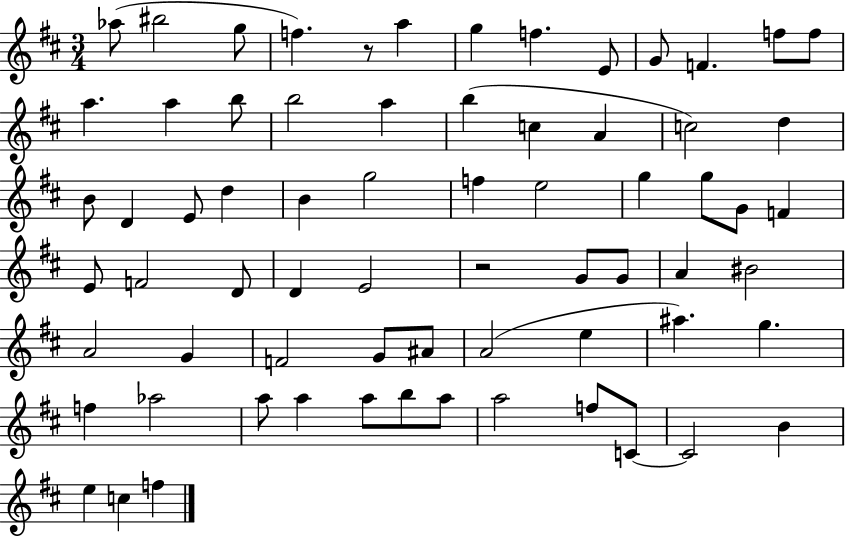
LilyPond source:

{
  \clef treble
  \numericTimeSignature
  \time 3/4
  \key d \major
  aes''8( bis''2 g''8 | f''4.) r8 a''4 | g''4 f''4. e'8 | g'8 f'4. f''8 f''8 | \break a''4. a''4 b''8 | b''2 a''4 | b''4( c''4 a'4 | c''2) d''4 | \break b'8 d'4 e'8 d''4 | b'4 g''2 | f''4 e''2 | g''4 g''8 g'8 f'4 | \break e'8 f'2 d'8 | d'4 e'2 | r2 g'8 g'8 | a'4 bis'2 | \break a'2 g'4 | f'2 g'8 ais'8 | a'2( e''4 | ais''4.) g''4. | \break f''4 aes''2 | a''8 a''4 a''8 b''8 a''8 | a''2 f''8 c'8~ | c'2 b'4 | \break e''4 c''4 f''4 | \bar "|."
}